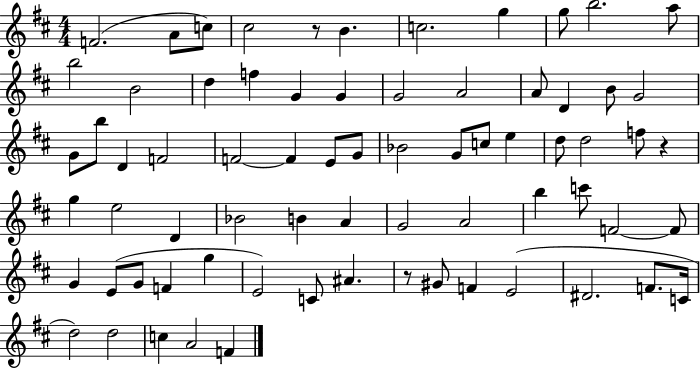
X:1
T:
M:4/4
L:1/8
K:D
(=F6 A =c) | c4 z B3 | =c6 g2 | g b6 a |
b4 B4 | d2 =f2 G2 G2 | G4 A4 | A D2 B G4 |
G b D2 =F4 | =F4- =F2 E G | _B4 G =c e2 | d d4 =f z2 |
g2 e4 D2 | _B4 =B2 A2 | G4 A4 | b2 =c' =F4- =F |
G2 (E G =F2 g2 | E4) =C ^A3 | z ^G =F2 (E4 | ^D6 =F3/2 =C/2 |
d4) d4 | =c2 A4 =F2 |]